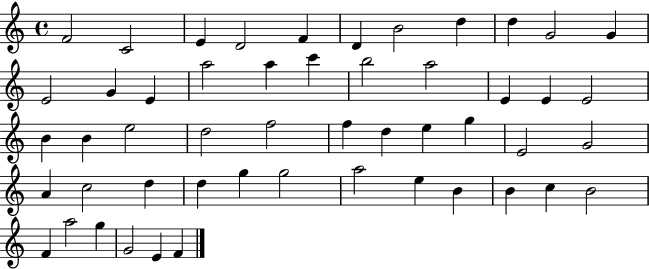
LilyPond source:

{
  \clef treble
  \time 4/4
  \defaultTimeSignature
  \key c \major
  f'2 c'2 | e'4 d'2 f'4 | d'4 b'2 d''4 | d''4 g'2 g'4 | \break e'2 g'4 e'4 | a''2 a''4 c'''4 | b''2 a''2 | e'4 e'4 e'2 | \break b'4 b'4 e''2 | d''2 f''2 | f''4 d''4 e''4 g''4 | e'2 g'2 | \break a'4 c''2 d''4 | d''4 g''4 g''2 | a''2 e''4 b'4 | b'4 c''4 b'2 | \break f'4 a''2 g''4 | g'2 e'4 f'4 | \bar "|."
}